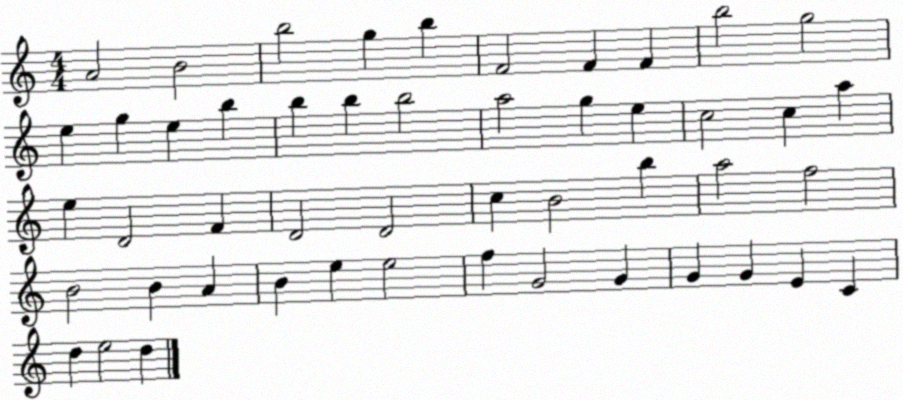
X:1
T:
M:4/4
L:1/8
K:C
A4 B4 | b4 g2 b2 | F4 F2 F2 | b4 g4 |
e2 g2 e2 b2 | b2 b2 b4 | a4 g2 e2 | c4 c2 a2 |
e2 D4 F2 | D4 D4 | c2 B4 b2 | a4 f4 |
B4 B2 A2 | B2 e2 e4 | f2 G4 G2 | G2 G2 E2 C2 |
d2 e4 d2 |]